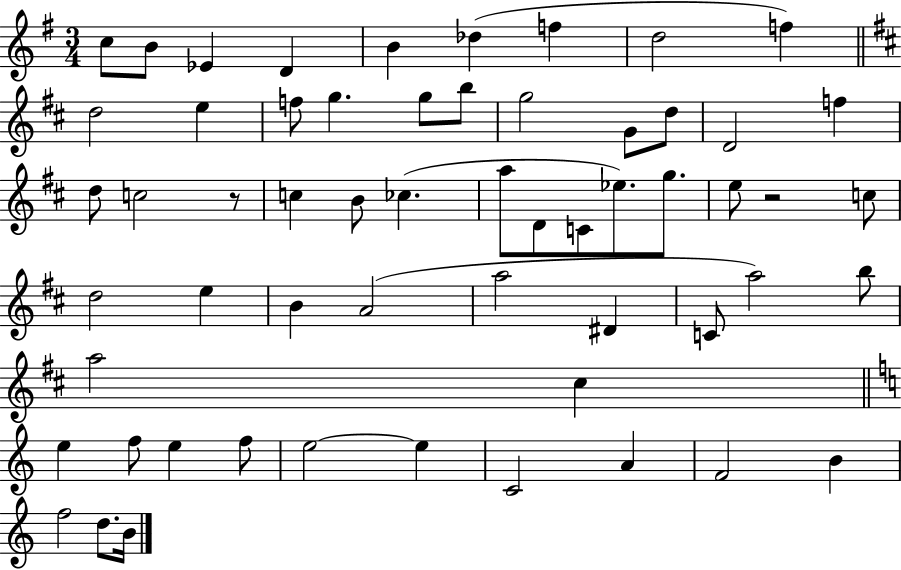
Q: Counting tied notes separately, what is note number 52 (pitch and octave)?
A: F4